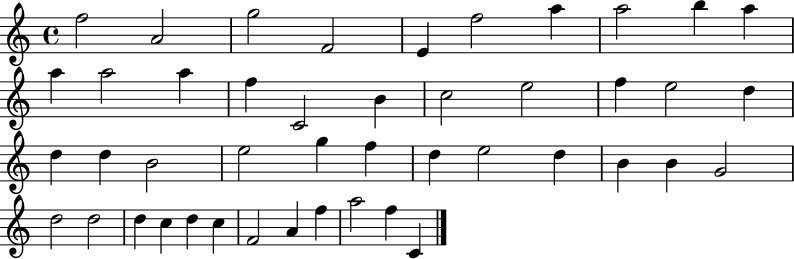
F5/h A4/h G5/h F4/h E4/q F5/h A5/q A5/h B5/q A5/q A5/q A5/h A5/q F5/q C4/h B4/q C5/h E5/h F5/q E5/h D5/q D5/q D5/q B4/h E5/h G5/q F5/q D5/q E5/h D5/q B4/q B4/q G4/h D5/h D5/h D5/q C5/q D5/q C5/q F4/h A4/q F5/q A5/h F5/q C4/q